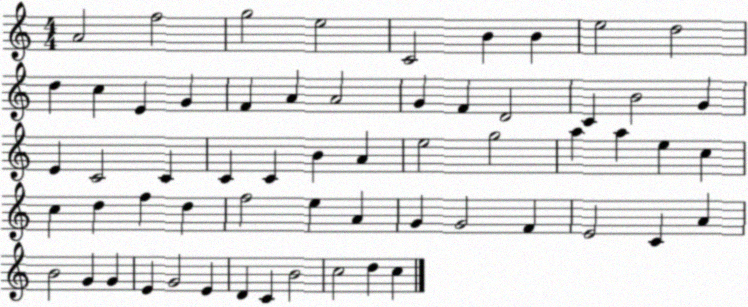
X:1
T:
M:4/4
L:1/8
K:C
A4 f4 | g4 e4 | C4 B2 B2 | e4 d4 |
d2 c2 E2 G2 | F2 A2 A4 | G2 F2 D4 | C2 B4 G2 |
E2 C4 C2 | C2 C2 B2 A2 | e4 g4 | a2 a2 e2 c2 |
c2 d2 f2 d2 | f4 e2 A2 | G2 G4 F2 | E4 C2 A2 |
B4 G2 G2 | E2 G4 E2 | D2 C2 B4 | c4 d2 c2 |]